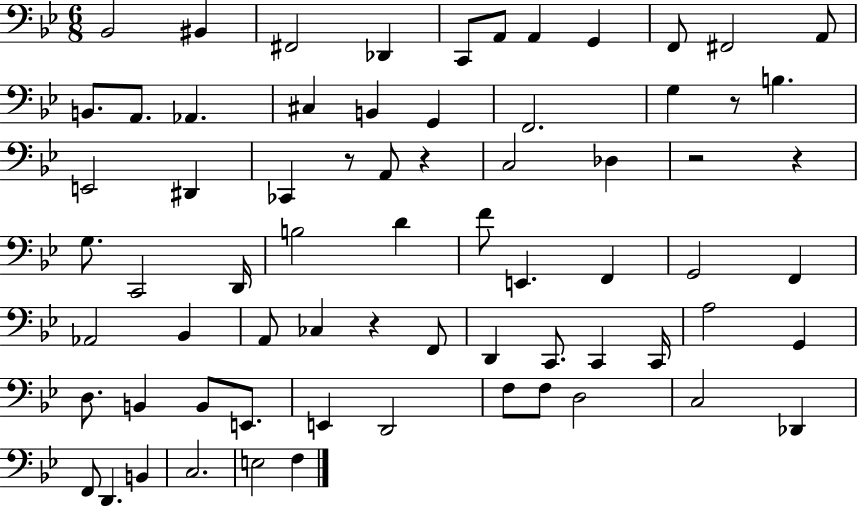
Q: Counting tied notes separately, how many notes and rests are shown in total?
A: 70